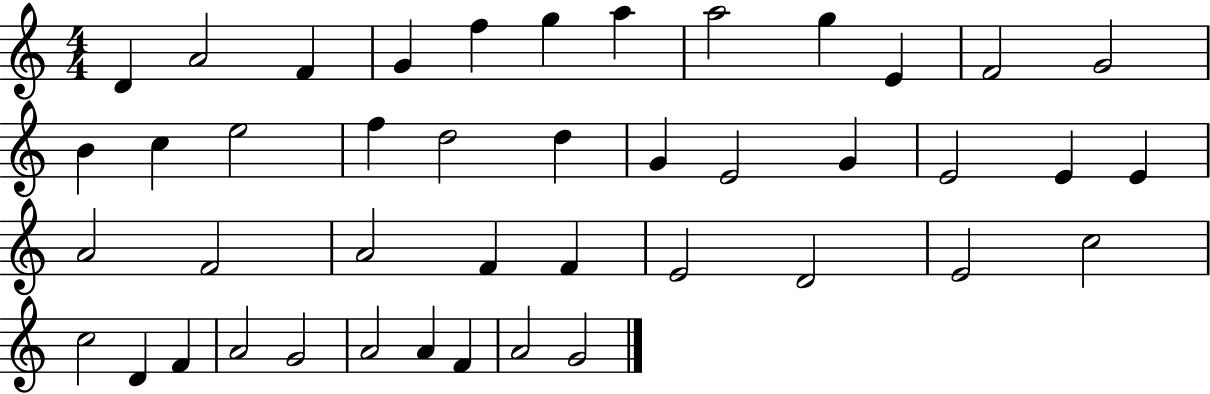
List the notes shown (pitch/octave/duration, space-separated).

D4/q A4/h F4/q G4/q F5/q G5/q A5/q A5/h G5/q E4/q F4/h G4/h B4/q C5/q E5/h F5/q D5/h D5/q G4/q E4/h G4/q E4/h E4/q E4/q A4/h F4/h A4/h F4/q F4/q E4/h D4/h E4/h C5/h C5/h D4/q F4/q A4/h G4/h A4/h A4/q F4/q A4/h G4/h